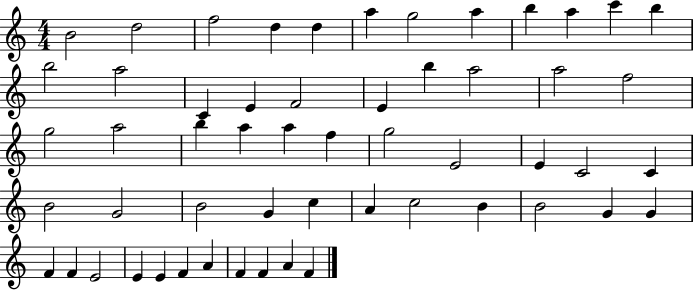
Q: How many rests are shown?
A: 0